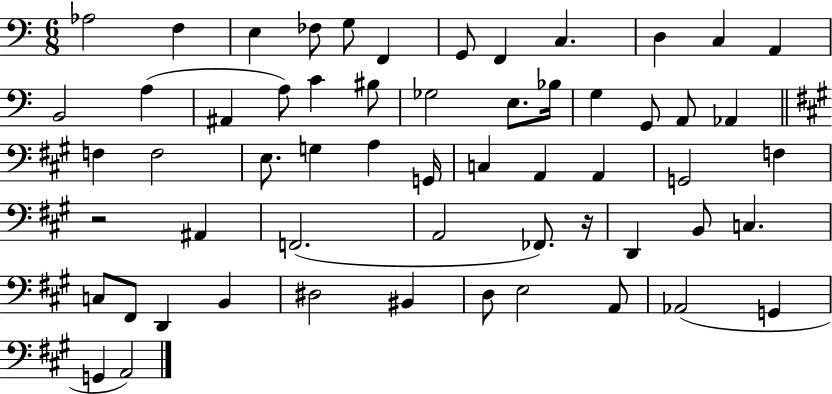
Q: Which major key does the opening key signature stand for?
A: C major